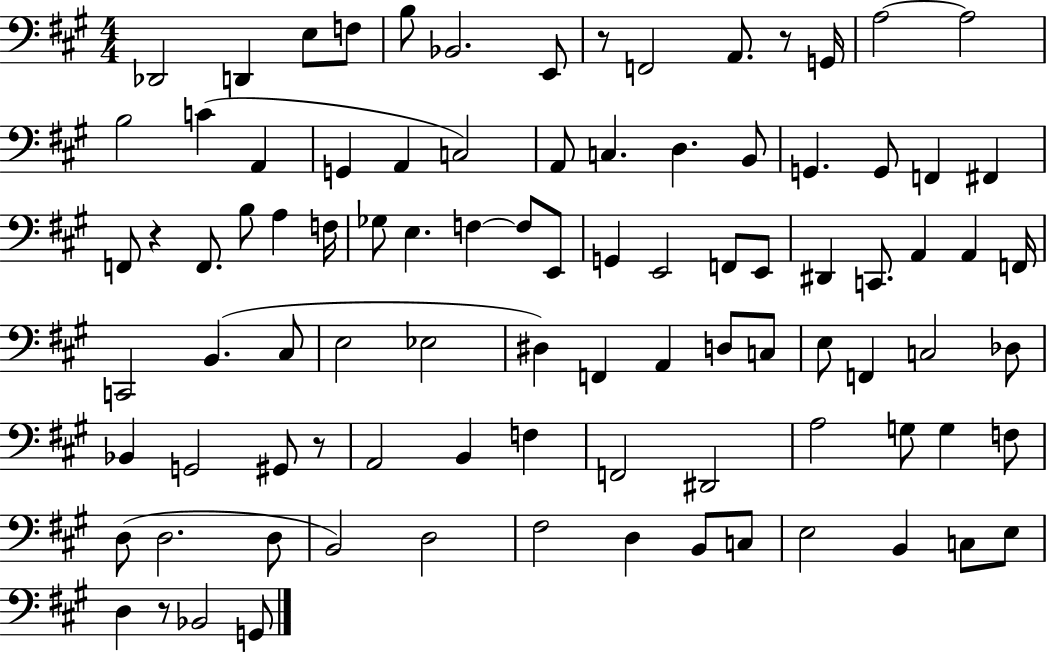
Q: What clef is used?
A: bass